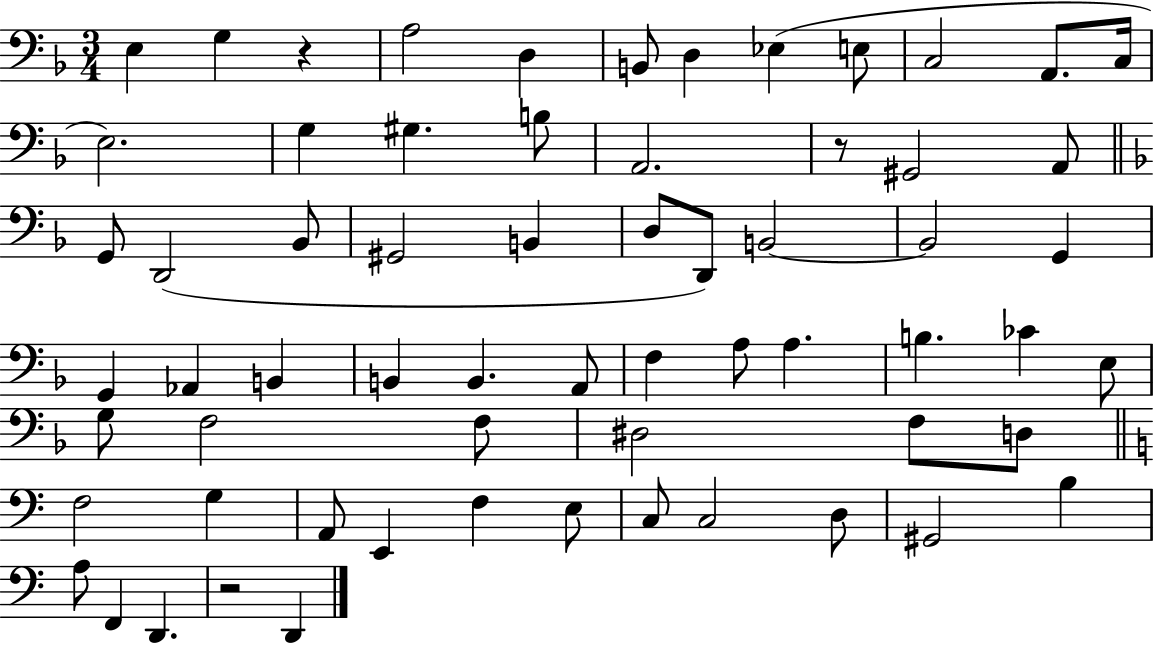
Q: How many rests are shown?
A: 3